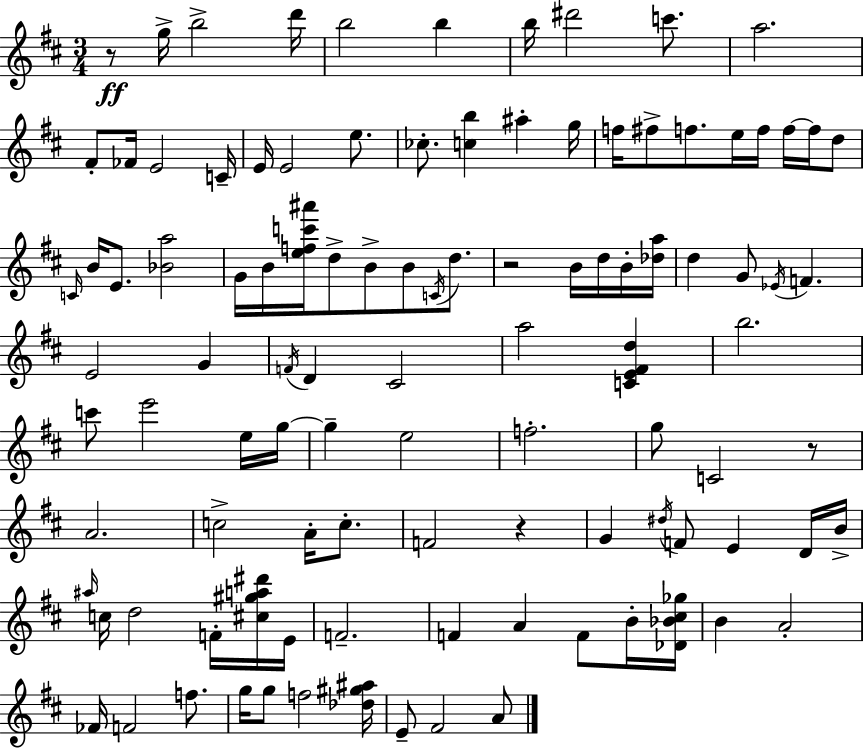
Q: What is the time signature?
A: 3/4